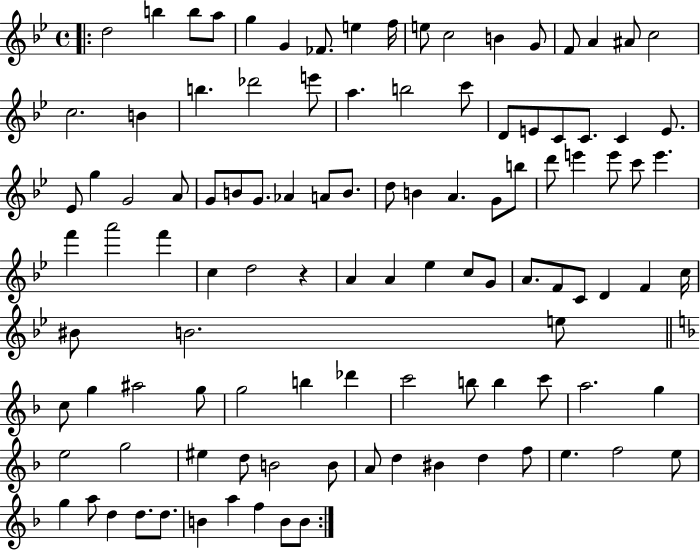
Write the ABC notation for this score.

X:1
T:
M:C
L:1/8
K:Bb
|: d4 =b2 =b a | g2 G2 _F3/2 =e2 =f/2 | =e c4 =B2 G | F A2 ^A c4 |
c6 =B2 | =b3 _d'4 =e' | a3 =b4 c' | D =E C C3/2 C2 =E3/2 |
E g2 G4 A | G =B G3/2 _A2 =A =B3/2 | d =B2 A3 G =b | d' =e'2 =e' c' =e'3 |
f'2 a'4 f'2 | c2 d4 z2 | A2 A2 e2 c G | A3/2 F C D2 F2 c/2 |
^B =B6 =e ||
K:Dm
c g2 ^a4 g | g4 =b2 _d'2 | c'4 =b =b2 c' | a6 g2 |
e4 g4 | ^e2 d =B4 =B | A d2 ^B2 d2 f | e3 f4 e |
g2 a d2 d3/2 d3/2 | =B2 a2 f2 =B =B :|